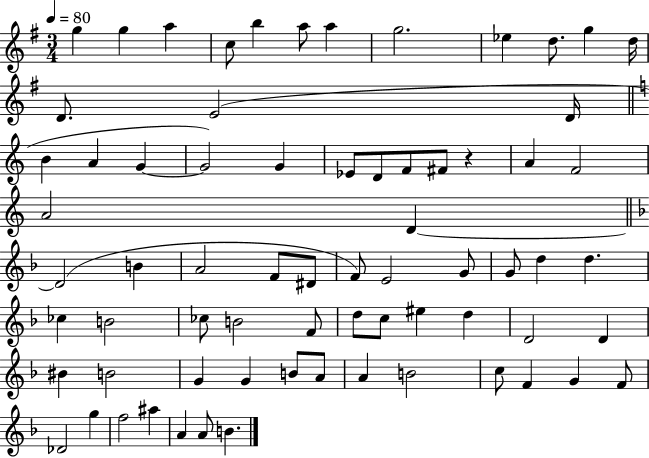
G5/q G5/q A5/q C5/e B5/q A5/e A5/q G5/h. Eb5/q D5/e. G5/q D5/s D4/e. E4/h D4/s B4/q A4/q G4/q G4/h G4/q Eb4/e D4/e F4/e F#4/e R/q A4/q F4/h A4/h D4/q D4/h B4/q A4/h F4/e D#4/e F4/e E4/h G4/e G4/e D5/q D5/q. Cb5/q B4/h Cb5/e B4/h F4/e D5/e C5/e E#5/q D5/q D4/h D4/q B#4/q B4/h G4/q G4/q B4/e A4/e A4/q B4/h C5/e F4/q G4/q F4/e Db4/h G5/q F5/h A#5/q A4/q A4/e B4/q.